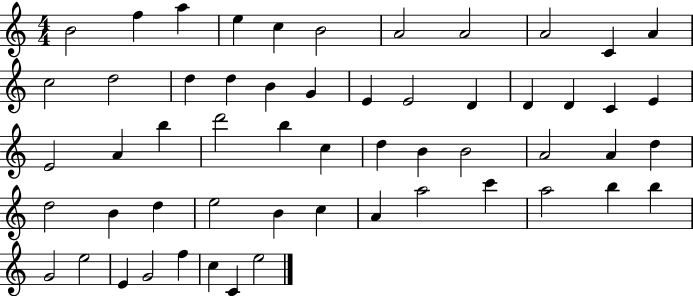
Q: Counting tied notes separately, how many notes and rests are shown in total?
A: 56